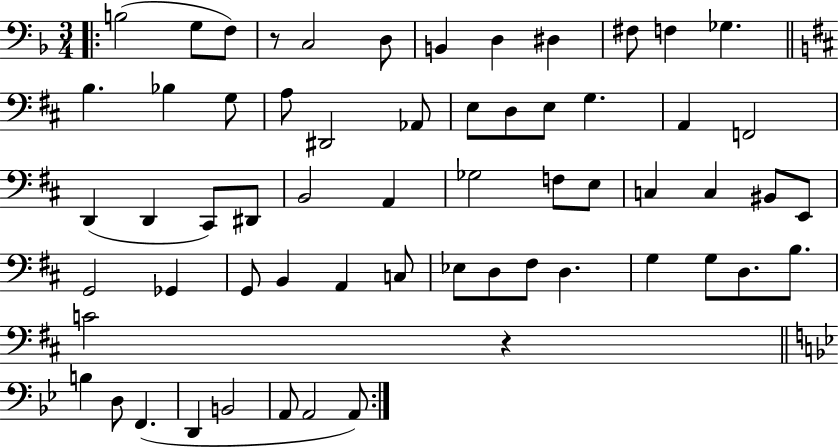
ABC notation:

X:1
T:
M:3/4
L:1/8
K:F clef=bass
|: (=B,4 G, F,) | z C,4 D, | =B,,2 D,2 ^D,2 | ^F, =F,2 _G,3 ||
K:D clef=bass
B,3 _B,2 G, | A, ^D,,4 _A,, | E, D, E, G,3 | A,,2 =F,,4 |
(D,,2 D,,2 C,,) ^D,, | B,,4 A,,2 | _G,4 =F, E, | =C,2 =C,2 ^B,, E,, |
G,,4 _G,,2 | G,, B,,2 A,,2 =C, | _E, D, F, D,3 | G,2 G, D,3/2 B,3/2 |
=C4 z2 ||
K:Gm clef=bass
=B,2 D, (F,,3 | D,,2 =B,,4 | A,, A,,4 A,,) :|